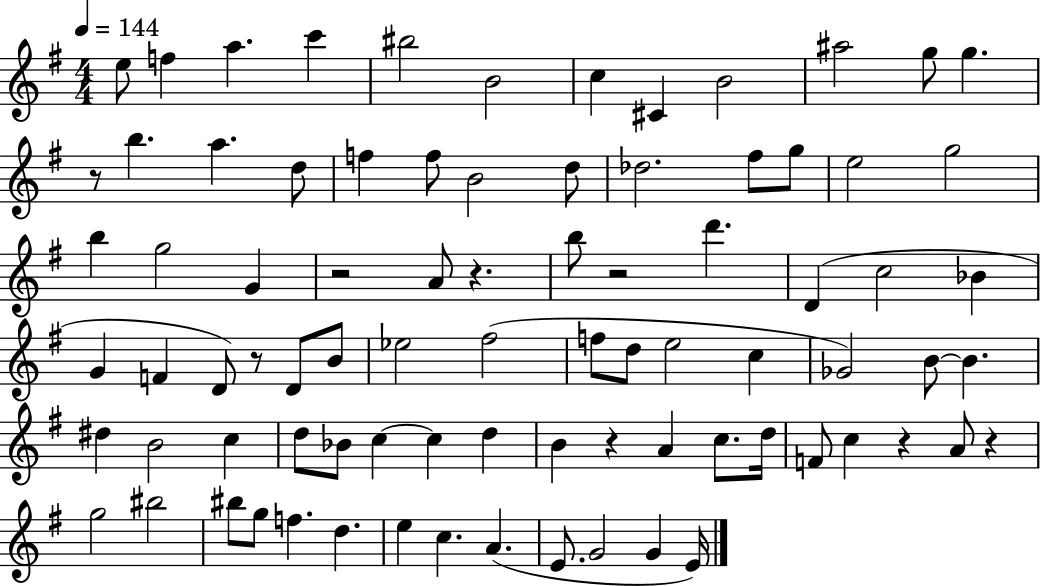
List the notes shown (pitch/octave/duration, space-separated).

E5/e F5/q A5/q. C6/q B#5/h B4/h C5/q C#4/q B4/h A#5/h G5/e G5/q. R/e B5/q. A5/q. D5/e F5/q F5/e B4/h D5/e Db5/h. F#5/e G5/e E5/h G5/h B5/q G5/h G4/q R/h A4/e R/q. B5/e R/h D6/q. D4/q C5/h Bb4/q G4/q F4/q D4/e R/e D4/e B4/e Eb5/h F#5/h F5/e D5/e E5/h C5/q Gb4/h B4/e B4/q. D#5/q B4/h C5/q D5/e Bb4/e C5/q C5/q D5/q B4/q R/q A4/q C5/e. D5/s F4/e C5/q R/q A4/e R/q G5/h B#5/h B#5/e G5/e F5/q. D5/q. E5/q C5/q. A4/q. E4/e. G4/h G4/q E4/s